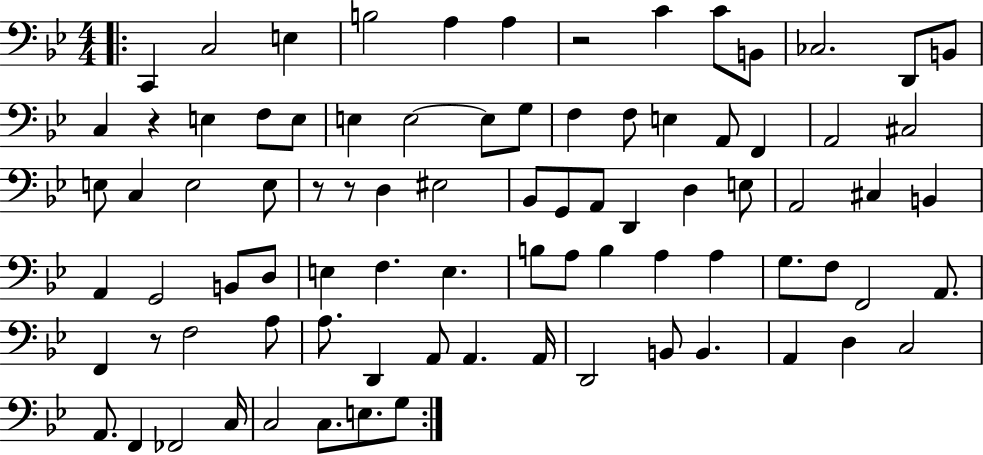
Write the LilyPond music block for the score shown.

{
  \clef bass
  \numericTimeSignature
  \time 4/4
  \key bes \major
  \repeat volta 2 { \bar ".|:" c,4 c2 e4 | b2 a4 a4 | r2 c'4 c'8 b,8 | ces2. d,8 b,8 | \break c4 r4 e4 f8 e8 | e4 e2~ e8 g8 | f4 f8 e4 a,8 f,4 | a,2 cis2 | \break e8 c4 e2 e8 | r8 r8 d4 eis2 | bes,8 g,8 a,8 d,4 d4 e8 | a,2 cis4 b,4 | \break a,4 g,2 b,8 d8 | e4 f4. e4. | b8 a8 b4 a4 a4 | g8. f8 f,2 a,8. | \break f,4 r8 f2 a8 | a8. d,4 a,8 a,4. a,16 | d,2 b,8 b,4. | a,4 d4 c2 | \break a,8. f,4 fes,2 c16 | c2 c8. e8. g8 | }
}